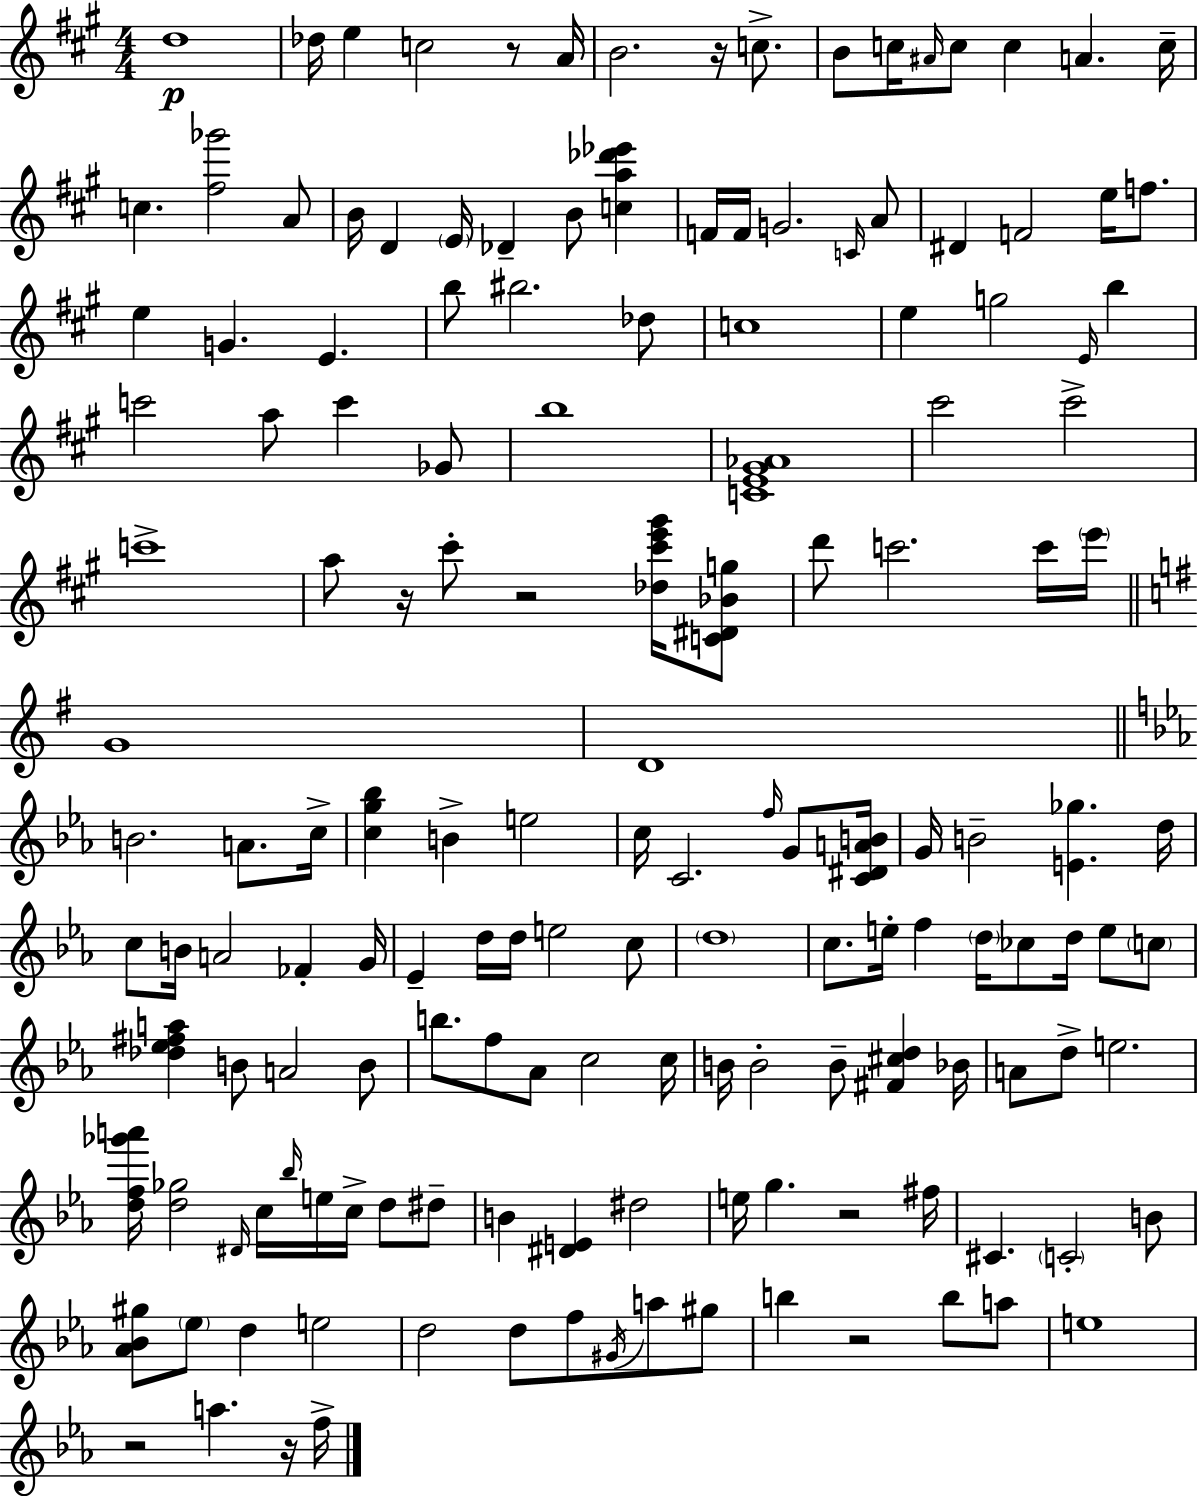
{
  \clef treble
  \numericTimeSignature
  \time 4/4
  \key a \major
  d''1\p | des''16 e''4 c''2 r8 a'16 | b'2. r16 c''8.-> | b'8 c''16 \grace { ais'16 } c''8 c''4 a'4. c''16-- | \break c''4. <fis'' ges'''>2 a'8 | b'16 d'4 \parenthesize e'16 des'4-- b'8 <c'' a'' des''' ees'''>4 | f'16 f'16 g'2. \grace { c'16 } a'8 | dis'4 f'2 e''16 f''8. | \break e''4 g'4. e'4. | b''8 bis''2. des''8 | c''1 | e''4 g''2 \grace { e'16 } b''4 | \break c'''2 a''8 c'''4 ges'8 | b''1 | <c' e' gis' aes'>1 | cis'''2 cis'''2-> | \break c'''1-> | a''8 r16 cis'''8-. r2 <des'' cis''' e''' gis'''>16 <c' dis' bes' g''>8 | d'''8 c'''2. c'''16 \parenthesize e'''16 | \bar "||" \break \key g \major g'1 | d'1 | \bar "||" \break \key ees \major b'2. a'8. c''16-> | <c'' g'' bes''>4 b'4-> e''2 | c''16 c'2. \grace { f''16 } g'8 <c' dis' a' b'>16 | g'16 b'2-- <e' ges''>4. d''16 | \break c''8 b'16 a'2 fes'4-. g'16 | ees'4-- d''16 d''16 e''2 c''8 | \parenthesize d''1 | c''8. e''16-. f''4 \parenthesize d''16 ces''8 d''16 e''8 \parenthesize c''8 | \break <des'' ees'' fis'' a''>4 b'8 a'2 b'8 | b''8. f''8 aes'8 c''2 c''16 | b'16 b'2-. b'8-- <fis' cis'' d''>4 bes'16 | a'8 d''8-> e''2. | \break <d'' f'' ges''' a'''>16 <d'' ges''>2 \grace { dis'16 } c''16 \grace { bes''16 } e''16 c''16-> d''8 dis''8-- | b'4 <dis' e'>4 dis''2 | e''16 g''4. r2 fis''16 | cis'4. \parenthesize c'2-. b'8 | \break <aes' bes' gis''>8 \parenthesize ees''8 d''4 e''2 | d''2 d''8 f''8 \acciaccatura { gis'16 } a''8 gis''8 | b''4 r2 b''8 a''8 | e''1 | \break r2 a''4. r16 f''16-> | \bar "|."
}